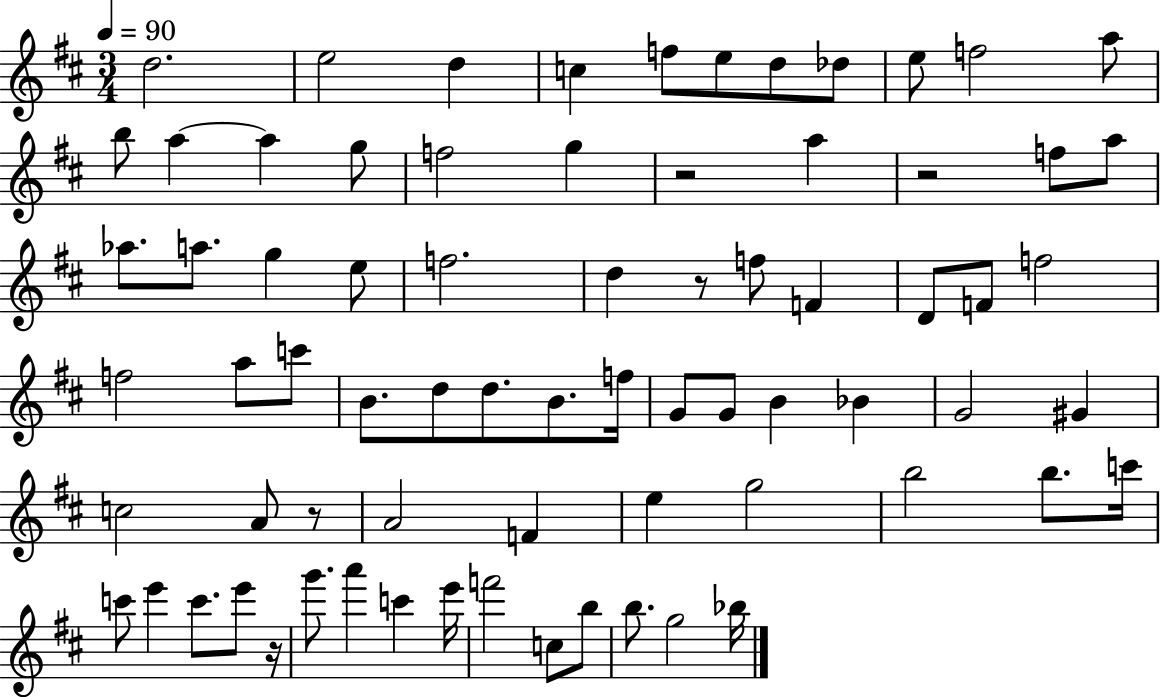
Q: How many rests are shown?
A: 5